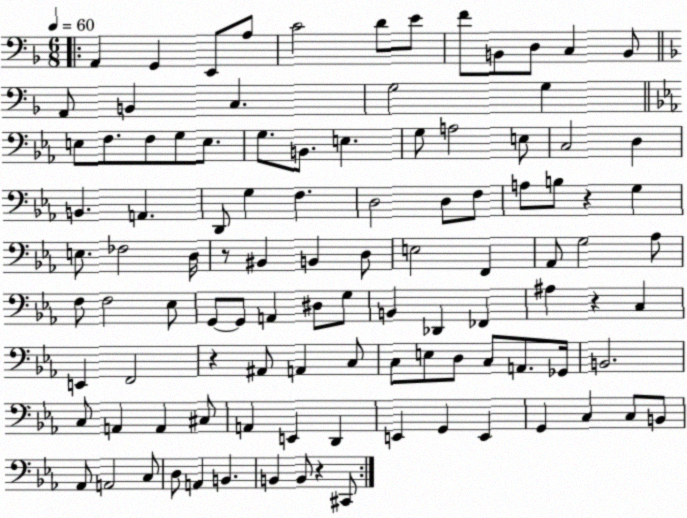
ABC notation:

X:1
T:
M:6/8
L:1/8
Q:1/4=60
K:F clef=bass
|: A,,2 G,,2 E,, A, | C4 D E | F =B,, D, C,2 =B,, ||
K:F clef=bass
A,, =B,,2 C,3 | G,4 G,2 ||
K:Cm clef=bass
=E, F,3/2 F, G, =E,3/2 | G,3/2 =B,,3/2 =E,3 | G, =A,4 =E, | C,4 D,2 |
=B,,3 =A,,3 | D,, G,2 F,3 | D,4 D, F, | =A, =B, z2 G,2 |
=E,3/2 _F,4 D,/2 | z ^B,,2 =B,,2 D, | =E,4 F,,2 | A,, G,4 A, |
F, F,4 E, | G,,- G,, =A,,2 ^D, G, | =B,,2 _D,,2 _F,,2 | ^A,2 z2 C,2 |
=E,,2 F,,4 | z2 ^A,, =A,,2 C, | C, =E, D, C, =A,,3/2 _G,,/2 | =B,,6 |
C, =A,,2 =A,,2 ^C, | =A,,2 =E,,2 D,,2 | =E,,2 G,,2 =E,,2 | G,,2 C,2 C, =B,, |
A,, =A,,4 C, | D, =A,,2 =B,,3 | =B,,2 =B,, z2 ^C,, :|